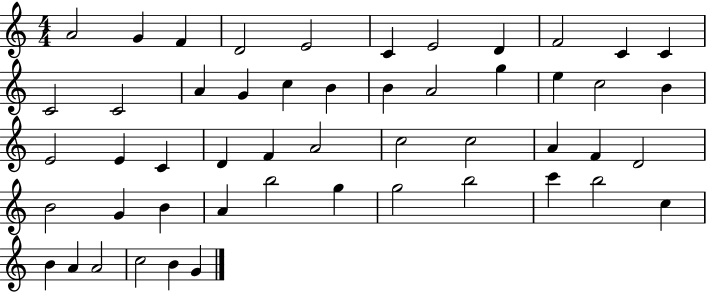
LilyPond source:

{
  \clef treble
  \numericTimeSignature
  \time 4/4
  \key c \major
  a'2 g'4 f'4 | d'2 e'2 | c'4 e'2 d'4 | f'2 c'4 c'4 | \break c'2 c'2 | a'4 g'4 c''4 b'4 | b'4 a'2 g''4 | e''4 c''2 b'4 | \break e'2 e'4 c'4 | d'4 f'4 a'2 | c''2 c''2 | a'4 f'4 d'2 | \break b'2 g'4 b'4 | a'4 b''2 g''4 | g''2 b''2 | c'''4 b''2 c''4 | \break b'4 a'4 a'2 | c''2 b'4 g'4 | \bar "|."
}